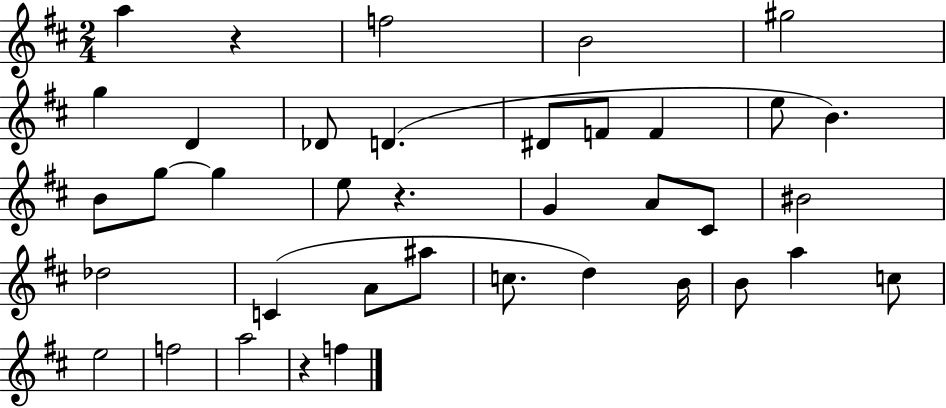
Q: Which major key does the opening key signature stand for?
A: D major